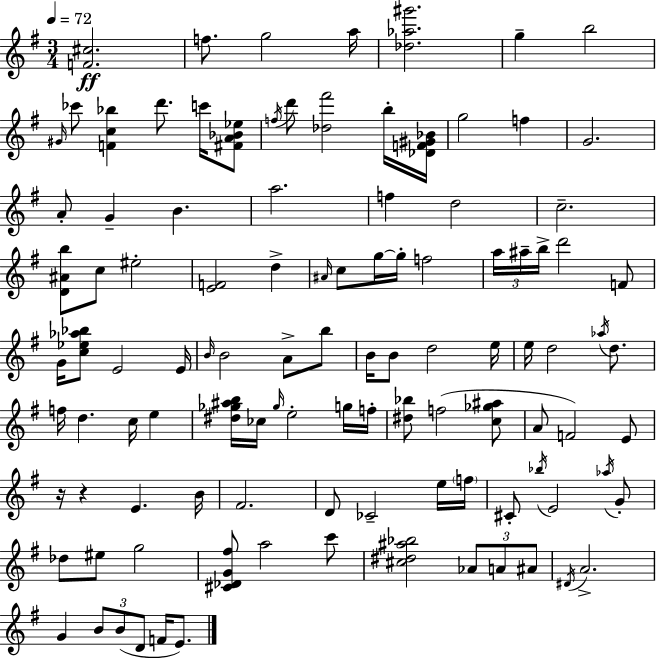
[F4,C#5]/h. F5/e. G5/h A5/s [Db5,Ab5,G#6]/h. G5/q B5/h {G#4/s} Cb6/e [F4,C5,Bb5]/q D6/e. C6/s [F#4,A4,Bb4,Eb5]/e {F5/s} D6/e [Db5,F#6]/h B5/s [Db4,F4,G#4,Bb4]/s G5/h F5/q G4/h. A4/e G4/q B4/q. A5/h. F5/q D5/h C5/h. [D4,A#4,B5]/e C5/e E#5/h [E4,F4]/h D5/q {A#4/s} C5/e G5/s G5/s F5/h 3(A5/s A#5/s B5/s) D6/h F4/e G4/s [C5,Eb5,Ab5,Bb5]/e E4/h E4/s {B4/s} B4/h A4/e B5/e B4/s B4/e D5/h E5/s E5/s D5/h {Ab5/s} D5/e. F5/s D5/q. C5/s E5/q [D#5,Gb5,A#5,B5]/s Cb5/s {Gb5/s} E5/h G5/s F5/s [D#5,Bb5]/e F5/h [C5,Gb5,A#5]/e A4/e F4/h E4/e R/s R/q E4/q. B4/s F#4/h. D4/e Cb4/h E5/s F5/s C#4/e {Bb5/s} E4/h {Ab5/s} G4/e Db5/e E#5/e G5/h [C#4,Db4,G4,F#5]/e A5/h C6/e [C#5,D#5,A#5,Bb5]/h 3(Ab4/e A4/e A#4/e) {D#4/s} A4/h. G4/q 3(B4/e B4/e D4/e) F4/s E4/e.